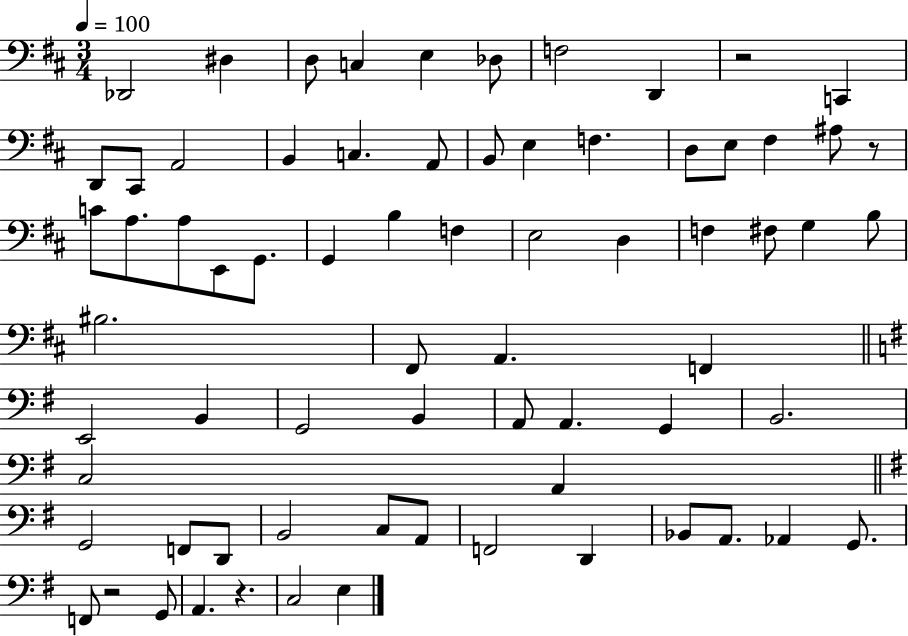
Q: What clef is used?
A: bass